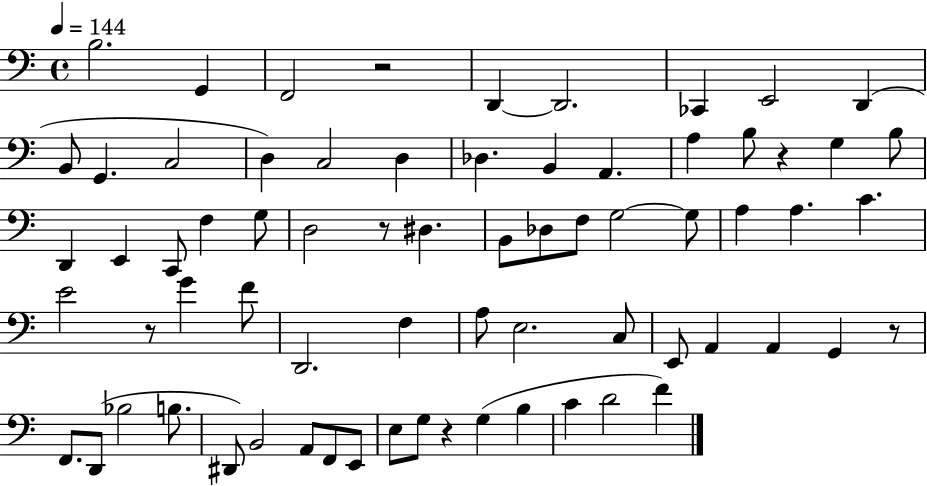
B3/h. G2/q F2/h R/h D2/q D2/h. Cb2/q E2/h D2/q B2/e G2/q. C3/h D3/q C3/h D3/q Db3/q. B2/q A2/q. A3/q B3/e R/q G3/q B3/e D2/q E2/q C2/e F3/q G3/e D3/h R/e D#3/q. B2/e Db3/e F3/e G3/h G3/e A3/q A3/q. C4/q. E4/h R/e G4/q F4/e D2/h. F3/q A3/e E3/h. C3/e E2/e A2/q A2/q G2/q R/e F2/e. D2/e Bb3/h B3/e. D#2/e B2/h A2/e F2/e E2/e E3/e G3/e R/q G3/q B3/q C4/q D4/h F4/q